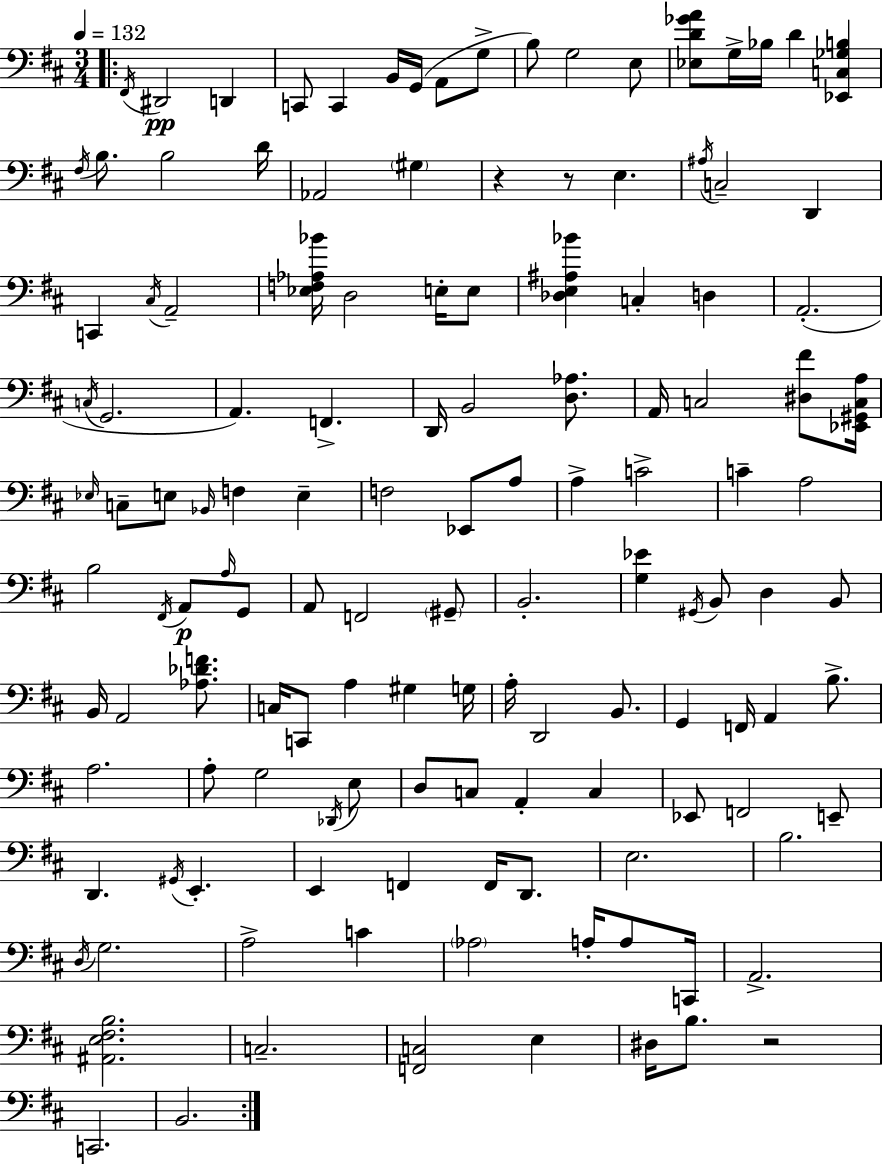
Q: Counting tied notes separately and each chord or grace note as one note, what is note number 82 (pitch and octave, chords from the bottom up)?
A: A3